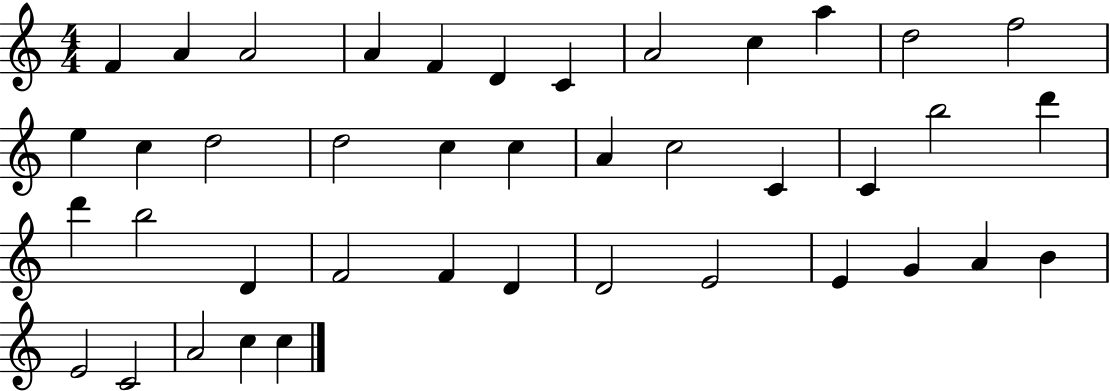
F4/q A4/q A4/h A4/q F4/q D4/q C4/q A4/h C5/q A5/q D5/h F5/h E5/q C5/q D5/h D5/h C5/q C5/q A4/q C5/h C4/q C4/q B5/h D6/q D6/q B5/h D4/q F4/h F4/q D4/q D4/h E4/h E4/q G4/q A4/q B4/q E4/h C4/h A4/h C5/q C5/q